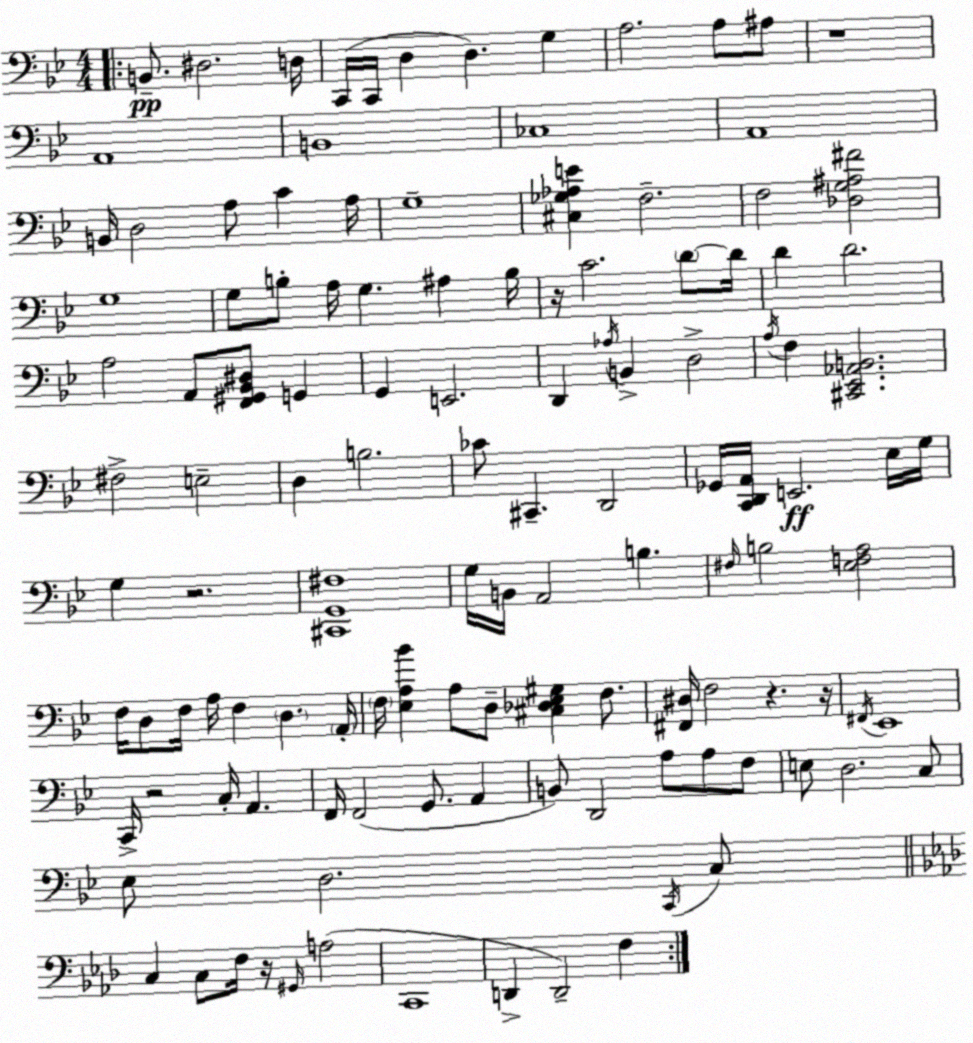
X:1
T:
M:4/4
L:1/8
K:Gm clef=bass
|: !pp!!tenuto!=B,,3/2 ^D,6 =D,/2 | (C,,/2 C,,/2 D,2 D,3) G,2 | A,6 A, ^A, | z8 |
A,,8 | =B,,8 | _C,8 | A,,8 |
=B,,/2 D,4 A, C2 A,/2 | !tenuto!G,8 | [^C,_G,_A,=E]2 !tenuto!F,6 | F,4 [_D,G,^A,^F]4 |
G,8 | G, .=B, A,/2 G,3 ^A,2 =B,/2 | z/2 C6 D- D/2 | D2 D6 |
A,4 A,, [F,,^G,,B,,^D,] =G,,2 | G,,2 =E,,6 | D,,2 {/_A,/2} !accent!=B,,2 !accent!D,4 | {/A,/2} F,2 [^C,,E,,_A,,=B,,]6 |
!accent!^F,4 !tenuto!=E,4 | D,2 =B,6 | _C !tenuto!^C,,3 D,,4 | _G,,/2 [C,,D,,A,,]/2 !ff!=E,,6 _E,/2 =G,/2 |
G,2 z6 | [^C,,G,,^F,]8 | G,/2 =B,,/2 A,,4 =B,3 | {^F,/2} =B,4 [E,=F,A,]4 |
F,/2 D, F,/2 A,/2 F,2 D,3 .A,,/2 | F,/2 [E,A,B]2 A, !tenuto!D, [^C,_D,E,^G,]2 F,3/2 | [^F,,^D,]/2 =F,4 z3 z/2 | {/^F,,/2} E,,8 |
!accent!C,,/2 z4 .C,/2 A,,3 | F,,/2 (F,,4 G,,3/2 A,,2 | =B,,) D,,4 A, A, F, | =E, D,6 C, |
E, D,6 {/C,,/2} C, ||
K:Fm clef=bass
C,2 C, F,/2 z/2 {^G,,/2} (=A,4 | C,,8 | !accent!=D,,2 !tenuto!=D,,4) F,2 :|